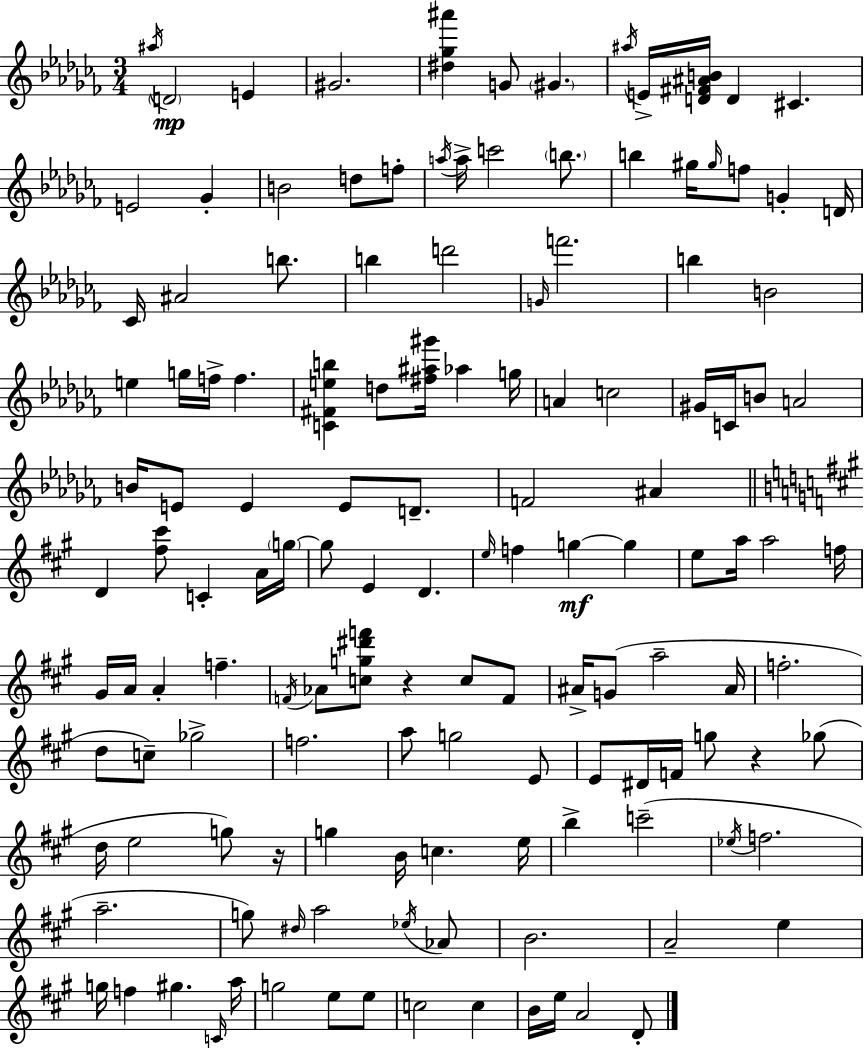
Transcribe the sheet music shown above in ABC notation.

X:1
T:
M:3/4
L:1/8
K:Abm
{/^a/2} !mp!=D4 =E2 | ^G6 | [^dg^a']2 =G ^G3 | {/^a/2} !accent!=E/2 [=D^F^A=B]/2 =D2 ^C3 |
=E4 .G2 | =B4 =d .=f | {/=a/2} !accent!=a/2 =c'4 =b3/2 | =b2 ^g/2 {^g/2} =f .=G2 =D/2 |
C/2 ^A4 =b3/2 | =b2 =d'4 | {=G/2} =f'6 | =b2 =B4 |
=e2 =g/2 !accent!=f/2 =f3 | [=C^F=e=b]2 =d [^f^a^g']/2 _a2 =g/2 | =A2 =c4 | ^G/2 =C/2 =B =A4 |
=B/2 =E =E2 =E !tenuto!=D3/2 | =F4 ^A2 ||
K:A
D2 [fc'] .=C2 A/2 =g/2- | =g E2 D3 | {e/2} =f2 !mf!=g2- =g2 | e a/2 a4 =f/2 |
G/2 A/2 .A2 !tenuto!=f3 | {/=F/2} _A [=c=g^d'=f'] z2 =c =F | !accent!^A/2 (=G !tenuto!=a4 ^A/2 | .=f6 |
d !tenuto!=c) !accent!_g4 | =f6 | a =g4 E | E ^D/2 =F/2 =g z2 (_g |
d/2 e4 =g) z/2 | =g2 B/2 =c3 e/2 | !accent!b2 (!tenuto!=c'4 | {/_e/2} =f6 |
!tenuto!a6 | =g) {^d/2} a4 {/_e/2} _A | B6 | !tenuto!A4 e2 |
=g/2 =f2 ^g3 {=C/2} a/2 | =g4 e e | =c4 =c2 | B/2 e/2 A4 .D |]